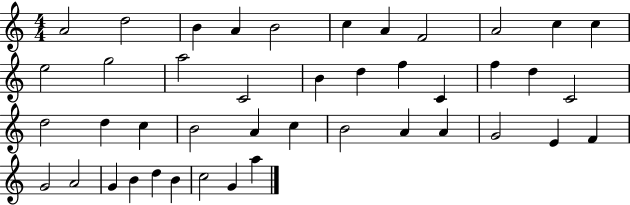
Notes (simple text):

A4/h D5/h B4/q A4/q B4/h C5/q A4/q F4/h A4/h C5/q C5/q E5/h G5/h A5/h C4/h B4/q D5/q F5/q C4/q F5/q D5/q C4/h D5/h D5/q C5/q B4/h A4/q C5/q B4/h A4/q A4/q G4/h E4/q F4/q G4/h A4/h G4/q B4/q D5/q B4/q C5/h G4/q A5/q